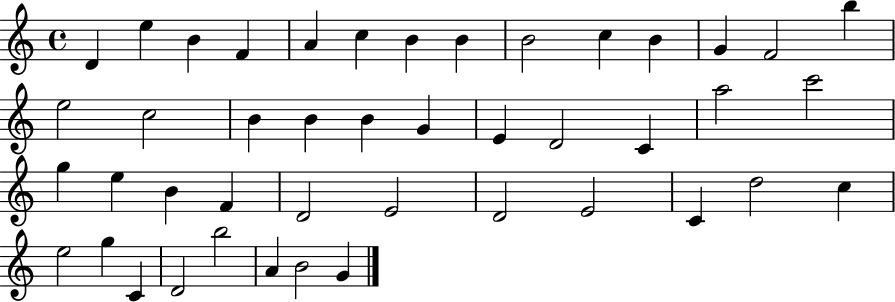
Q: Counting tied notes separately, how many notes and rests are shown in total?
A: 44